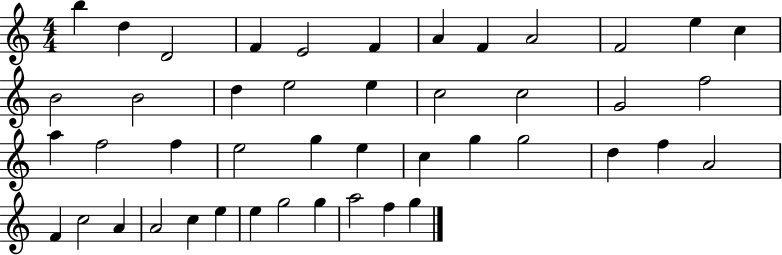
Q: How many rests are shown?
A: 0